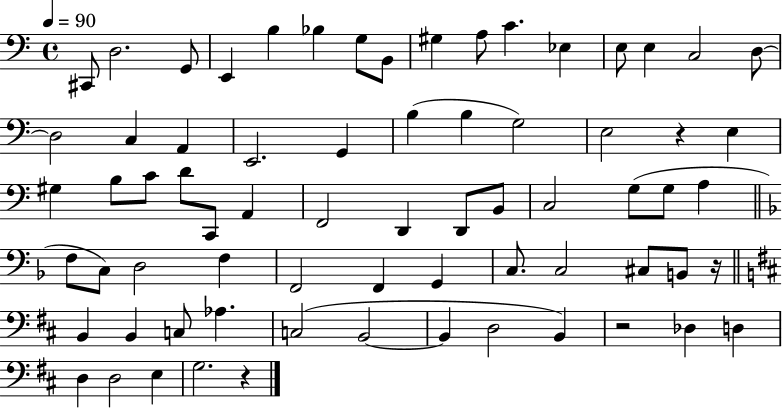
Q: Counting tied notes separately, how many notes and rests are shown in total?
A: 70